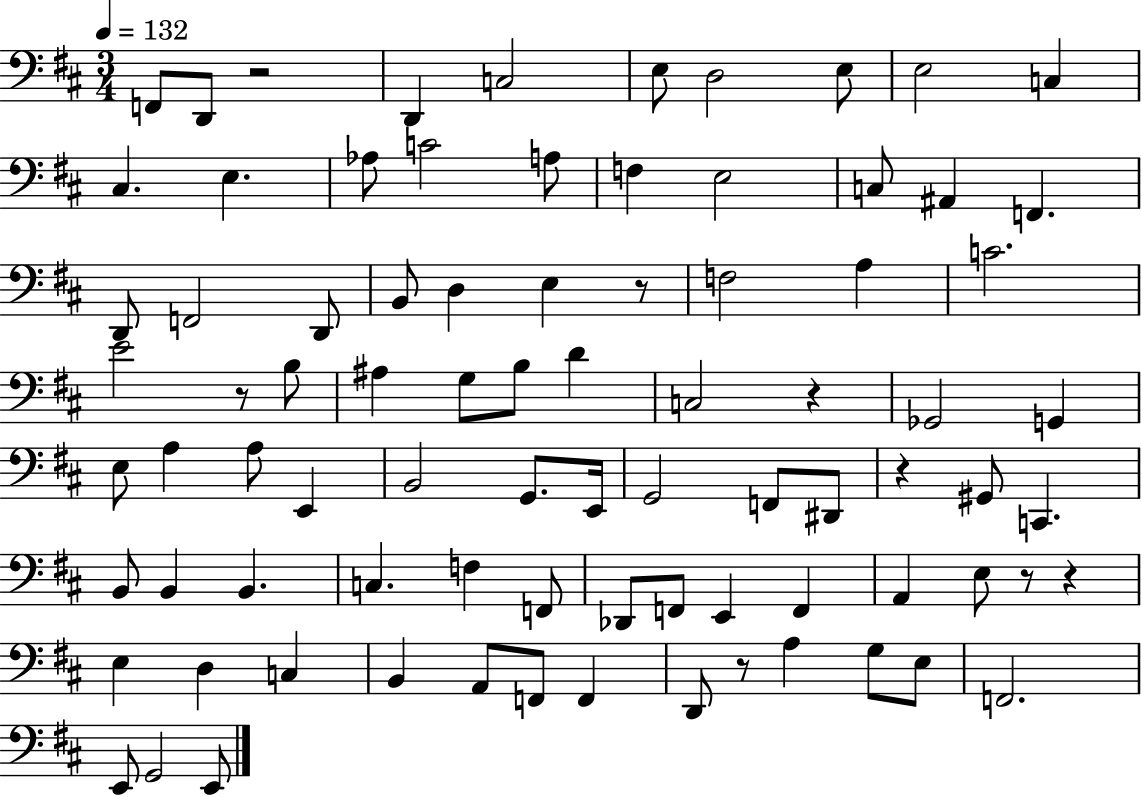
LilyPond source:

{
  \clef bass
  \numericTimeSignature
  \time 3/4
  \key d \major
  \tempo 4 = 132
  f,8 d,8 r2 | d,4 c2 | e8 d2 e8 | e2 c4 | \break cis4. e4. | aes8 c'2 a8 | f4 e2 | c8 ais,4 f,4. | \break d,8 f,2 d,8 | b,8 d4 e4 r8 | f2 a4 | c'2. | \break e'2 r8 b8 | ais4 g8 b8 d'4 | c2 r4 | ges,2 g,4 | \break e8 a4 a8 e,4 | b,2 g,8. e,16 | g,2 f,8 dis,8 | r4 gis,8 c,4. | \break b,8 b,4 b,4. | c4. f4 f,8 | des,8 f,8 e,4 f,4 | a,4 e8 r8 r4 | \break e4 d4 c4 | b,4 a,8 f,8 f,4 | d,8 r8 a4 g8 e8 | f,2. | \break e,8 g,2 e,8 | \bar "|."
}